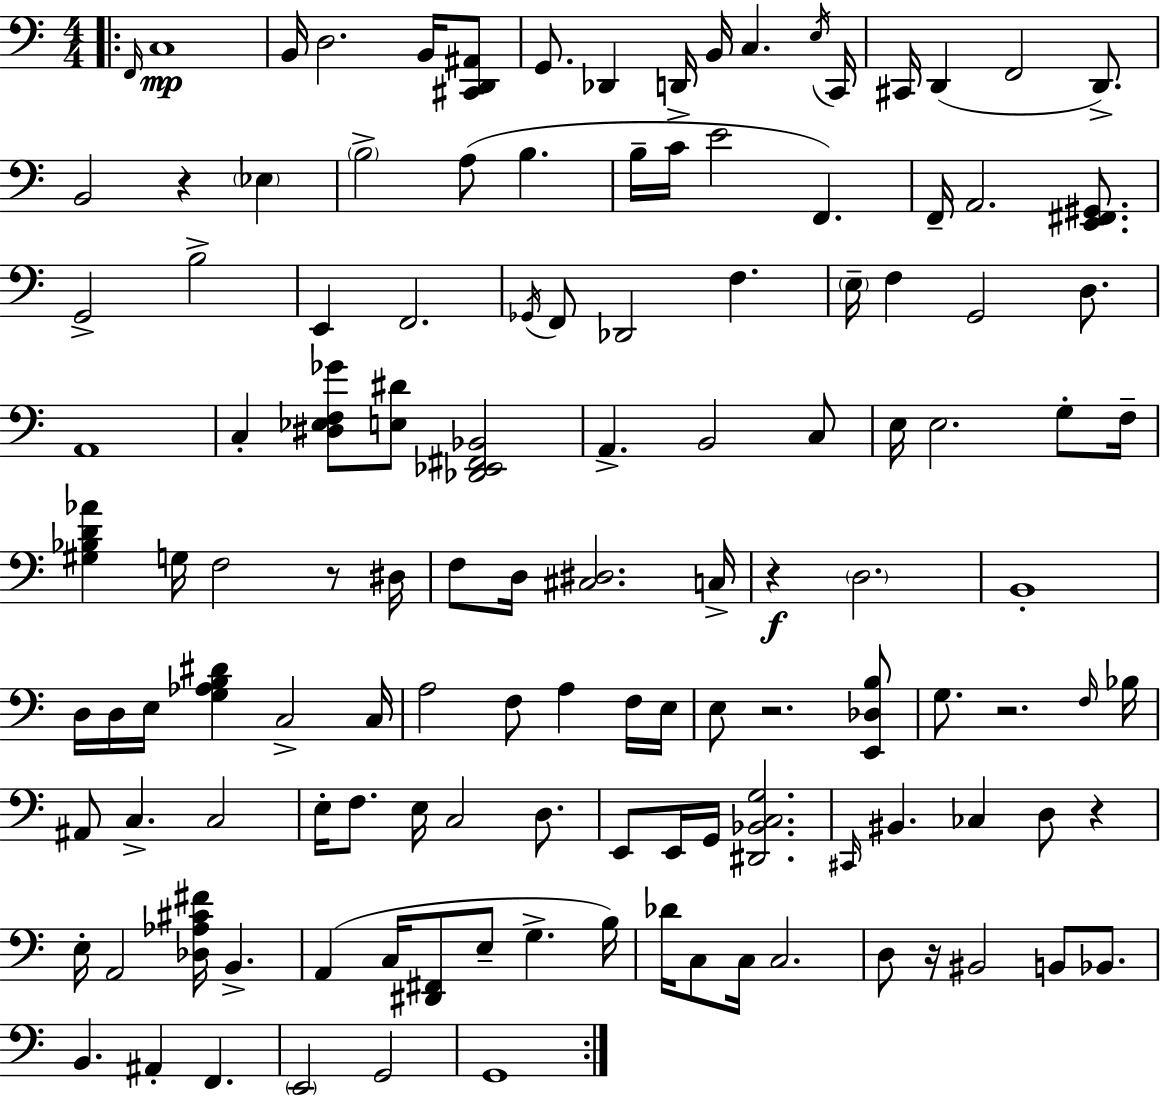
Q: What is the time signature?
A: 4/4